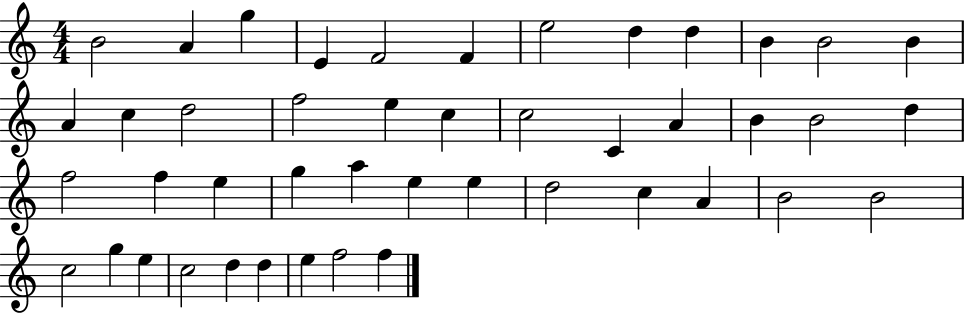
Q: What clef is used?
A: treble